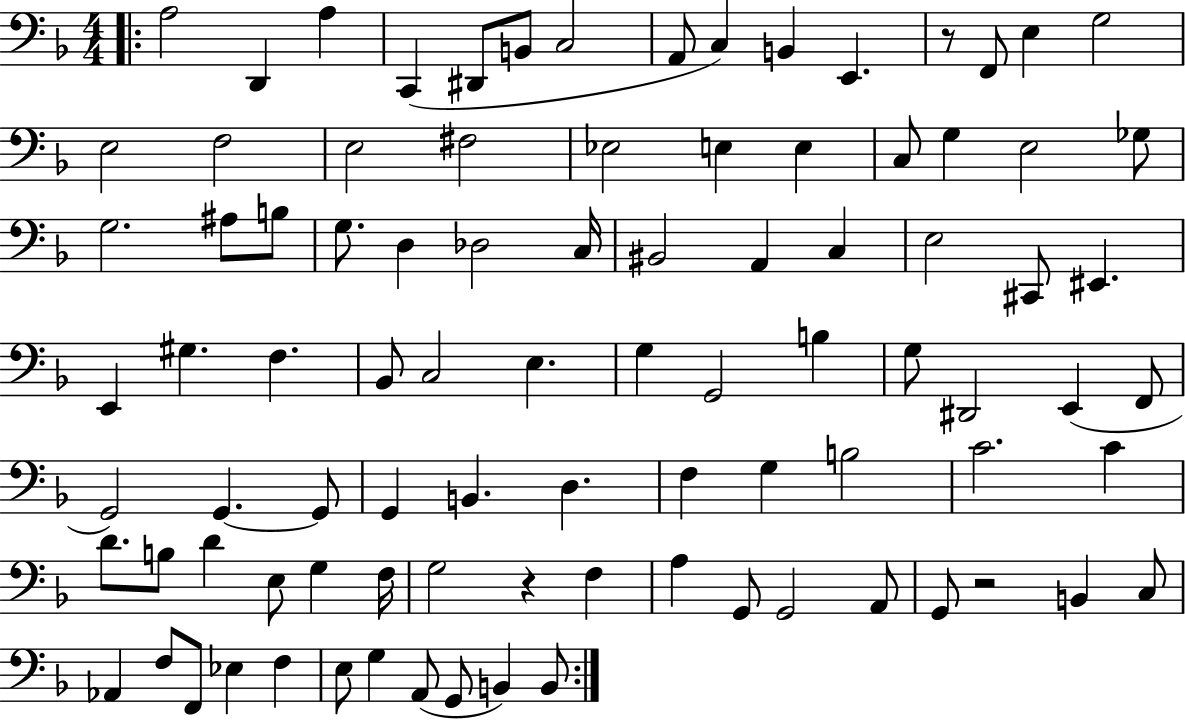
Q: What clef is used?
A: bass